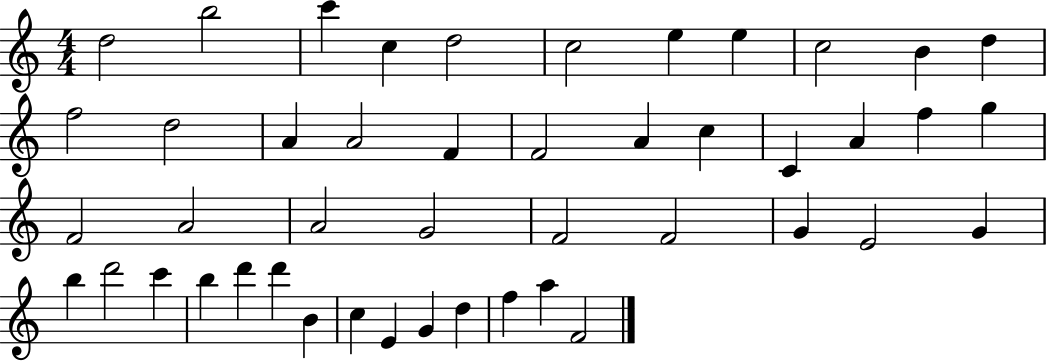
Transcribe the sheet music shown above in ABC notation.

X:1
T:
M:4/4
L:1/8
K:C
d4 b4 | c'2 c2 d4 | c4 e2 e2 | c4 B2 d2 |
f4 d4 | A2 A4 F2 | F4 A2 c2 | C2 A2 f2 g2 |
F4 A4 | A4 G4 | F4 F4 | G2 E4 G2 |
b2 d'4 c'2 | b2 d'2 d'2 B2 | c2 E2 G2 d2 | f2 a2 F4 |]